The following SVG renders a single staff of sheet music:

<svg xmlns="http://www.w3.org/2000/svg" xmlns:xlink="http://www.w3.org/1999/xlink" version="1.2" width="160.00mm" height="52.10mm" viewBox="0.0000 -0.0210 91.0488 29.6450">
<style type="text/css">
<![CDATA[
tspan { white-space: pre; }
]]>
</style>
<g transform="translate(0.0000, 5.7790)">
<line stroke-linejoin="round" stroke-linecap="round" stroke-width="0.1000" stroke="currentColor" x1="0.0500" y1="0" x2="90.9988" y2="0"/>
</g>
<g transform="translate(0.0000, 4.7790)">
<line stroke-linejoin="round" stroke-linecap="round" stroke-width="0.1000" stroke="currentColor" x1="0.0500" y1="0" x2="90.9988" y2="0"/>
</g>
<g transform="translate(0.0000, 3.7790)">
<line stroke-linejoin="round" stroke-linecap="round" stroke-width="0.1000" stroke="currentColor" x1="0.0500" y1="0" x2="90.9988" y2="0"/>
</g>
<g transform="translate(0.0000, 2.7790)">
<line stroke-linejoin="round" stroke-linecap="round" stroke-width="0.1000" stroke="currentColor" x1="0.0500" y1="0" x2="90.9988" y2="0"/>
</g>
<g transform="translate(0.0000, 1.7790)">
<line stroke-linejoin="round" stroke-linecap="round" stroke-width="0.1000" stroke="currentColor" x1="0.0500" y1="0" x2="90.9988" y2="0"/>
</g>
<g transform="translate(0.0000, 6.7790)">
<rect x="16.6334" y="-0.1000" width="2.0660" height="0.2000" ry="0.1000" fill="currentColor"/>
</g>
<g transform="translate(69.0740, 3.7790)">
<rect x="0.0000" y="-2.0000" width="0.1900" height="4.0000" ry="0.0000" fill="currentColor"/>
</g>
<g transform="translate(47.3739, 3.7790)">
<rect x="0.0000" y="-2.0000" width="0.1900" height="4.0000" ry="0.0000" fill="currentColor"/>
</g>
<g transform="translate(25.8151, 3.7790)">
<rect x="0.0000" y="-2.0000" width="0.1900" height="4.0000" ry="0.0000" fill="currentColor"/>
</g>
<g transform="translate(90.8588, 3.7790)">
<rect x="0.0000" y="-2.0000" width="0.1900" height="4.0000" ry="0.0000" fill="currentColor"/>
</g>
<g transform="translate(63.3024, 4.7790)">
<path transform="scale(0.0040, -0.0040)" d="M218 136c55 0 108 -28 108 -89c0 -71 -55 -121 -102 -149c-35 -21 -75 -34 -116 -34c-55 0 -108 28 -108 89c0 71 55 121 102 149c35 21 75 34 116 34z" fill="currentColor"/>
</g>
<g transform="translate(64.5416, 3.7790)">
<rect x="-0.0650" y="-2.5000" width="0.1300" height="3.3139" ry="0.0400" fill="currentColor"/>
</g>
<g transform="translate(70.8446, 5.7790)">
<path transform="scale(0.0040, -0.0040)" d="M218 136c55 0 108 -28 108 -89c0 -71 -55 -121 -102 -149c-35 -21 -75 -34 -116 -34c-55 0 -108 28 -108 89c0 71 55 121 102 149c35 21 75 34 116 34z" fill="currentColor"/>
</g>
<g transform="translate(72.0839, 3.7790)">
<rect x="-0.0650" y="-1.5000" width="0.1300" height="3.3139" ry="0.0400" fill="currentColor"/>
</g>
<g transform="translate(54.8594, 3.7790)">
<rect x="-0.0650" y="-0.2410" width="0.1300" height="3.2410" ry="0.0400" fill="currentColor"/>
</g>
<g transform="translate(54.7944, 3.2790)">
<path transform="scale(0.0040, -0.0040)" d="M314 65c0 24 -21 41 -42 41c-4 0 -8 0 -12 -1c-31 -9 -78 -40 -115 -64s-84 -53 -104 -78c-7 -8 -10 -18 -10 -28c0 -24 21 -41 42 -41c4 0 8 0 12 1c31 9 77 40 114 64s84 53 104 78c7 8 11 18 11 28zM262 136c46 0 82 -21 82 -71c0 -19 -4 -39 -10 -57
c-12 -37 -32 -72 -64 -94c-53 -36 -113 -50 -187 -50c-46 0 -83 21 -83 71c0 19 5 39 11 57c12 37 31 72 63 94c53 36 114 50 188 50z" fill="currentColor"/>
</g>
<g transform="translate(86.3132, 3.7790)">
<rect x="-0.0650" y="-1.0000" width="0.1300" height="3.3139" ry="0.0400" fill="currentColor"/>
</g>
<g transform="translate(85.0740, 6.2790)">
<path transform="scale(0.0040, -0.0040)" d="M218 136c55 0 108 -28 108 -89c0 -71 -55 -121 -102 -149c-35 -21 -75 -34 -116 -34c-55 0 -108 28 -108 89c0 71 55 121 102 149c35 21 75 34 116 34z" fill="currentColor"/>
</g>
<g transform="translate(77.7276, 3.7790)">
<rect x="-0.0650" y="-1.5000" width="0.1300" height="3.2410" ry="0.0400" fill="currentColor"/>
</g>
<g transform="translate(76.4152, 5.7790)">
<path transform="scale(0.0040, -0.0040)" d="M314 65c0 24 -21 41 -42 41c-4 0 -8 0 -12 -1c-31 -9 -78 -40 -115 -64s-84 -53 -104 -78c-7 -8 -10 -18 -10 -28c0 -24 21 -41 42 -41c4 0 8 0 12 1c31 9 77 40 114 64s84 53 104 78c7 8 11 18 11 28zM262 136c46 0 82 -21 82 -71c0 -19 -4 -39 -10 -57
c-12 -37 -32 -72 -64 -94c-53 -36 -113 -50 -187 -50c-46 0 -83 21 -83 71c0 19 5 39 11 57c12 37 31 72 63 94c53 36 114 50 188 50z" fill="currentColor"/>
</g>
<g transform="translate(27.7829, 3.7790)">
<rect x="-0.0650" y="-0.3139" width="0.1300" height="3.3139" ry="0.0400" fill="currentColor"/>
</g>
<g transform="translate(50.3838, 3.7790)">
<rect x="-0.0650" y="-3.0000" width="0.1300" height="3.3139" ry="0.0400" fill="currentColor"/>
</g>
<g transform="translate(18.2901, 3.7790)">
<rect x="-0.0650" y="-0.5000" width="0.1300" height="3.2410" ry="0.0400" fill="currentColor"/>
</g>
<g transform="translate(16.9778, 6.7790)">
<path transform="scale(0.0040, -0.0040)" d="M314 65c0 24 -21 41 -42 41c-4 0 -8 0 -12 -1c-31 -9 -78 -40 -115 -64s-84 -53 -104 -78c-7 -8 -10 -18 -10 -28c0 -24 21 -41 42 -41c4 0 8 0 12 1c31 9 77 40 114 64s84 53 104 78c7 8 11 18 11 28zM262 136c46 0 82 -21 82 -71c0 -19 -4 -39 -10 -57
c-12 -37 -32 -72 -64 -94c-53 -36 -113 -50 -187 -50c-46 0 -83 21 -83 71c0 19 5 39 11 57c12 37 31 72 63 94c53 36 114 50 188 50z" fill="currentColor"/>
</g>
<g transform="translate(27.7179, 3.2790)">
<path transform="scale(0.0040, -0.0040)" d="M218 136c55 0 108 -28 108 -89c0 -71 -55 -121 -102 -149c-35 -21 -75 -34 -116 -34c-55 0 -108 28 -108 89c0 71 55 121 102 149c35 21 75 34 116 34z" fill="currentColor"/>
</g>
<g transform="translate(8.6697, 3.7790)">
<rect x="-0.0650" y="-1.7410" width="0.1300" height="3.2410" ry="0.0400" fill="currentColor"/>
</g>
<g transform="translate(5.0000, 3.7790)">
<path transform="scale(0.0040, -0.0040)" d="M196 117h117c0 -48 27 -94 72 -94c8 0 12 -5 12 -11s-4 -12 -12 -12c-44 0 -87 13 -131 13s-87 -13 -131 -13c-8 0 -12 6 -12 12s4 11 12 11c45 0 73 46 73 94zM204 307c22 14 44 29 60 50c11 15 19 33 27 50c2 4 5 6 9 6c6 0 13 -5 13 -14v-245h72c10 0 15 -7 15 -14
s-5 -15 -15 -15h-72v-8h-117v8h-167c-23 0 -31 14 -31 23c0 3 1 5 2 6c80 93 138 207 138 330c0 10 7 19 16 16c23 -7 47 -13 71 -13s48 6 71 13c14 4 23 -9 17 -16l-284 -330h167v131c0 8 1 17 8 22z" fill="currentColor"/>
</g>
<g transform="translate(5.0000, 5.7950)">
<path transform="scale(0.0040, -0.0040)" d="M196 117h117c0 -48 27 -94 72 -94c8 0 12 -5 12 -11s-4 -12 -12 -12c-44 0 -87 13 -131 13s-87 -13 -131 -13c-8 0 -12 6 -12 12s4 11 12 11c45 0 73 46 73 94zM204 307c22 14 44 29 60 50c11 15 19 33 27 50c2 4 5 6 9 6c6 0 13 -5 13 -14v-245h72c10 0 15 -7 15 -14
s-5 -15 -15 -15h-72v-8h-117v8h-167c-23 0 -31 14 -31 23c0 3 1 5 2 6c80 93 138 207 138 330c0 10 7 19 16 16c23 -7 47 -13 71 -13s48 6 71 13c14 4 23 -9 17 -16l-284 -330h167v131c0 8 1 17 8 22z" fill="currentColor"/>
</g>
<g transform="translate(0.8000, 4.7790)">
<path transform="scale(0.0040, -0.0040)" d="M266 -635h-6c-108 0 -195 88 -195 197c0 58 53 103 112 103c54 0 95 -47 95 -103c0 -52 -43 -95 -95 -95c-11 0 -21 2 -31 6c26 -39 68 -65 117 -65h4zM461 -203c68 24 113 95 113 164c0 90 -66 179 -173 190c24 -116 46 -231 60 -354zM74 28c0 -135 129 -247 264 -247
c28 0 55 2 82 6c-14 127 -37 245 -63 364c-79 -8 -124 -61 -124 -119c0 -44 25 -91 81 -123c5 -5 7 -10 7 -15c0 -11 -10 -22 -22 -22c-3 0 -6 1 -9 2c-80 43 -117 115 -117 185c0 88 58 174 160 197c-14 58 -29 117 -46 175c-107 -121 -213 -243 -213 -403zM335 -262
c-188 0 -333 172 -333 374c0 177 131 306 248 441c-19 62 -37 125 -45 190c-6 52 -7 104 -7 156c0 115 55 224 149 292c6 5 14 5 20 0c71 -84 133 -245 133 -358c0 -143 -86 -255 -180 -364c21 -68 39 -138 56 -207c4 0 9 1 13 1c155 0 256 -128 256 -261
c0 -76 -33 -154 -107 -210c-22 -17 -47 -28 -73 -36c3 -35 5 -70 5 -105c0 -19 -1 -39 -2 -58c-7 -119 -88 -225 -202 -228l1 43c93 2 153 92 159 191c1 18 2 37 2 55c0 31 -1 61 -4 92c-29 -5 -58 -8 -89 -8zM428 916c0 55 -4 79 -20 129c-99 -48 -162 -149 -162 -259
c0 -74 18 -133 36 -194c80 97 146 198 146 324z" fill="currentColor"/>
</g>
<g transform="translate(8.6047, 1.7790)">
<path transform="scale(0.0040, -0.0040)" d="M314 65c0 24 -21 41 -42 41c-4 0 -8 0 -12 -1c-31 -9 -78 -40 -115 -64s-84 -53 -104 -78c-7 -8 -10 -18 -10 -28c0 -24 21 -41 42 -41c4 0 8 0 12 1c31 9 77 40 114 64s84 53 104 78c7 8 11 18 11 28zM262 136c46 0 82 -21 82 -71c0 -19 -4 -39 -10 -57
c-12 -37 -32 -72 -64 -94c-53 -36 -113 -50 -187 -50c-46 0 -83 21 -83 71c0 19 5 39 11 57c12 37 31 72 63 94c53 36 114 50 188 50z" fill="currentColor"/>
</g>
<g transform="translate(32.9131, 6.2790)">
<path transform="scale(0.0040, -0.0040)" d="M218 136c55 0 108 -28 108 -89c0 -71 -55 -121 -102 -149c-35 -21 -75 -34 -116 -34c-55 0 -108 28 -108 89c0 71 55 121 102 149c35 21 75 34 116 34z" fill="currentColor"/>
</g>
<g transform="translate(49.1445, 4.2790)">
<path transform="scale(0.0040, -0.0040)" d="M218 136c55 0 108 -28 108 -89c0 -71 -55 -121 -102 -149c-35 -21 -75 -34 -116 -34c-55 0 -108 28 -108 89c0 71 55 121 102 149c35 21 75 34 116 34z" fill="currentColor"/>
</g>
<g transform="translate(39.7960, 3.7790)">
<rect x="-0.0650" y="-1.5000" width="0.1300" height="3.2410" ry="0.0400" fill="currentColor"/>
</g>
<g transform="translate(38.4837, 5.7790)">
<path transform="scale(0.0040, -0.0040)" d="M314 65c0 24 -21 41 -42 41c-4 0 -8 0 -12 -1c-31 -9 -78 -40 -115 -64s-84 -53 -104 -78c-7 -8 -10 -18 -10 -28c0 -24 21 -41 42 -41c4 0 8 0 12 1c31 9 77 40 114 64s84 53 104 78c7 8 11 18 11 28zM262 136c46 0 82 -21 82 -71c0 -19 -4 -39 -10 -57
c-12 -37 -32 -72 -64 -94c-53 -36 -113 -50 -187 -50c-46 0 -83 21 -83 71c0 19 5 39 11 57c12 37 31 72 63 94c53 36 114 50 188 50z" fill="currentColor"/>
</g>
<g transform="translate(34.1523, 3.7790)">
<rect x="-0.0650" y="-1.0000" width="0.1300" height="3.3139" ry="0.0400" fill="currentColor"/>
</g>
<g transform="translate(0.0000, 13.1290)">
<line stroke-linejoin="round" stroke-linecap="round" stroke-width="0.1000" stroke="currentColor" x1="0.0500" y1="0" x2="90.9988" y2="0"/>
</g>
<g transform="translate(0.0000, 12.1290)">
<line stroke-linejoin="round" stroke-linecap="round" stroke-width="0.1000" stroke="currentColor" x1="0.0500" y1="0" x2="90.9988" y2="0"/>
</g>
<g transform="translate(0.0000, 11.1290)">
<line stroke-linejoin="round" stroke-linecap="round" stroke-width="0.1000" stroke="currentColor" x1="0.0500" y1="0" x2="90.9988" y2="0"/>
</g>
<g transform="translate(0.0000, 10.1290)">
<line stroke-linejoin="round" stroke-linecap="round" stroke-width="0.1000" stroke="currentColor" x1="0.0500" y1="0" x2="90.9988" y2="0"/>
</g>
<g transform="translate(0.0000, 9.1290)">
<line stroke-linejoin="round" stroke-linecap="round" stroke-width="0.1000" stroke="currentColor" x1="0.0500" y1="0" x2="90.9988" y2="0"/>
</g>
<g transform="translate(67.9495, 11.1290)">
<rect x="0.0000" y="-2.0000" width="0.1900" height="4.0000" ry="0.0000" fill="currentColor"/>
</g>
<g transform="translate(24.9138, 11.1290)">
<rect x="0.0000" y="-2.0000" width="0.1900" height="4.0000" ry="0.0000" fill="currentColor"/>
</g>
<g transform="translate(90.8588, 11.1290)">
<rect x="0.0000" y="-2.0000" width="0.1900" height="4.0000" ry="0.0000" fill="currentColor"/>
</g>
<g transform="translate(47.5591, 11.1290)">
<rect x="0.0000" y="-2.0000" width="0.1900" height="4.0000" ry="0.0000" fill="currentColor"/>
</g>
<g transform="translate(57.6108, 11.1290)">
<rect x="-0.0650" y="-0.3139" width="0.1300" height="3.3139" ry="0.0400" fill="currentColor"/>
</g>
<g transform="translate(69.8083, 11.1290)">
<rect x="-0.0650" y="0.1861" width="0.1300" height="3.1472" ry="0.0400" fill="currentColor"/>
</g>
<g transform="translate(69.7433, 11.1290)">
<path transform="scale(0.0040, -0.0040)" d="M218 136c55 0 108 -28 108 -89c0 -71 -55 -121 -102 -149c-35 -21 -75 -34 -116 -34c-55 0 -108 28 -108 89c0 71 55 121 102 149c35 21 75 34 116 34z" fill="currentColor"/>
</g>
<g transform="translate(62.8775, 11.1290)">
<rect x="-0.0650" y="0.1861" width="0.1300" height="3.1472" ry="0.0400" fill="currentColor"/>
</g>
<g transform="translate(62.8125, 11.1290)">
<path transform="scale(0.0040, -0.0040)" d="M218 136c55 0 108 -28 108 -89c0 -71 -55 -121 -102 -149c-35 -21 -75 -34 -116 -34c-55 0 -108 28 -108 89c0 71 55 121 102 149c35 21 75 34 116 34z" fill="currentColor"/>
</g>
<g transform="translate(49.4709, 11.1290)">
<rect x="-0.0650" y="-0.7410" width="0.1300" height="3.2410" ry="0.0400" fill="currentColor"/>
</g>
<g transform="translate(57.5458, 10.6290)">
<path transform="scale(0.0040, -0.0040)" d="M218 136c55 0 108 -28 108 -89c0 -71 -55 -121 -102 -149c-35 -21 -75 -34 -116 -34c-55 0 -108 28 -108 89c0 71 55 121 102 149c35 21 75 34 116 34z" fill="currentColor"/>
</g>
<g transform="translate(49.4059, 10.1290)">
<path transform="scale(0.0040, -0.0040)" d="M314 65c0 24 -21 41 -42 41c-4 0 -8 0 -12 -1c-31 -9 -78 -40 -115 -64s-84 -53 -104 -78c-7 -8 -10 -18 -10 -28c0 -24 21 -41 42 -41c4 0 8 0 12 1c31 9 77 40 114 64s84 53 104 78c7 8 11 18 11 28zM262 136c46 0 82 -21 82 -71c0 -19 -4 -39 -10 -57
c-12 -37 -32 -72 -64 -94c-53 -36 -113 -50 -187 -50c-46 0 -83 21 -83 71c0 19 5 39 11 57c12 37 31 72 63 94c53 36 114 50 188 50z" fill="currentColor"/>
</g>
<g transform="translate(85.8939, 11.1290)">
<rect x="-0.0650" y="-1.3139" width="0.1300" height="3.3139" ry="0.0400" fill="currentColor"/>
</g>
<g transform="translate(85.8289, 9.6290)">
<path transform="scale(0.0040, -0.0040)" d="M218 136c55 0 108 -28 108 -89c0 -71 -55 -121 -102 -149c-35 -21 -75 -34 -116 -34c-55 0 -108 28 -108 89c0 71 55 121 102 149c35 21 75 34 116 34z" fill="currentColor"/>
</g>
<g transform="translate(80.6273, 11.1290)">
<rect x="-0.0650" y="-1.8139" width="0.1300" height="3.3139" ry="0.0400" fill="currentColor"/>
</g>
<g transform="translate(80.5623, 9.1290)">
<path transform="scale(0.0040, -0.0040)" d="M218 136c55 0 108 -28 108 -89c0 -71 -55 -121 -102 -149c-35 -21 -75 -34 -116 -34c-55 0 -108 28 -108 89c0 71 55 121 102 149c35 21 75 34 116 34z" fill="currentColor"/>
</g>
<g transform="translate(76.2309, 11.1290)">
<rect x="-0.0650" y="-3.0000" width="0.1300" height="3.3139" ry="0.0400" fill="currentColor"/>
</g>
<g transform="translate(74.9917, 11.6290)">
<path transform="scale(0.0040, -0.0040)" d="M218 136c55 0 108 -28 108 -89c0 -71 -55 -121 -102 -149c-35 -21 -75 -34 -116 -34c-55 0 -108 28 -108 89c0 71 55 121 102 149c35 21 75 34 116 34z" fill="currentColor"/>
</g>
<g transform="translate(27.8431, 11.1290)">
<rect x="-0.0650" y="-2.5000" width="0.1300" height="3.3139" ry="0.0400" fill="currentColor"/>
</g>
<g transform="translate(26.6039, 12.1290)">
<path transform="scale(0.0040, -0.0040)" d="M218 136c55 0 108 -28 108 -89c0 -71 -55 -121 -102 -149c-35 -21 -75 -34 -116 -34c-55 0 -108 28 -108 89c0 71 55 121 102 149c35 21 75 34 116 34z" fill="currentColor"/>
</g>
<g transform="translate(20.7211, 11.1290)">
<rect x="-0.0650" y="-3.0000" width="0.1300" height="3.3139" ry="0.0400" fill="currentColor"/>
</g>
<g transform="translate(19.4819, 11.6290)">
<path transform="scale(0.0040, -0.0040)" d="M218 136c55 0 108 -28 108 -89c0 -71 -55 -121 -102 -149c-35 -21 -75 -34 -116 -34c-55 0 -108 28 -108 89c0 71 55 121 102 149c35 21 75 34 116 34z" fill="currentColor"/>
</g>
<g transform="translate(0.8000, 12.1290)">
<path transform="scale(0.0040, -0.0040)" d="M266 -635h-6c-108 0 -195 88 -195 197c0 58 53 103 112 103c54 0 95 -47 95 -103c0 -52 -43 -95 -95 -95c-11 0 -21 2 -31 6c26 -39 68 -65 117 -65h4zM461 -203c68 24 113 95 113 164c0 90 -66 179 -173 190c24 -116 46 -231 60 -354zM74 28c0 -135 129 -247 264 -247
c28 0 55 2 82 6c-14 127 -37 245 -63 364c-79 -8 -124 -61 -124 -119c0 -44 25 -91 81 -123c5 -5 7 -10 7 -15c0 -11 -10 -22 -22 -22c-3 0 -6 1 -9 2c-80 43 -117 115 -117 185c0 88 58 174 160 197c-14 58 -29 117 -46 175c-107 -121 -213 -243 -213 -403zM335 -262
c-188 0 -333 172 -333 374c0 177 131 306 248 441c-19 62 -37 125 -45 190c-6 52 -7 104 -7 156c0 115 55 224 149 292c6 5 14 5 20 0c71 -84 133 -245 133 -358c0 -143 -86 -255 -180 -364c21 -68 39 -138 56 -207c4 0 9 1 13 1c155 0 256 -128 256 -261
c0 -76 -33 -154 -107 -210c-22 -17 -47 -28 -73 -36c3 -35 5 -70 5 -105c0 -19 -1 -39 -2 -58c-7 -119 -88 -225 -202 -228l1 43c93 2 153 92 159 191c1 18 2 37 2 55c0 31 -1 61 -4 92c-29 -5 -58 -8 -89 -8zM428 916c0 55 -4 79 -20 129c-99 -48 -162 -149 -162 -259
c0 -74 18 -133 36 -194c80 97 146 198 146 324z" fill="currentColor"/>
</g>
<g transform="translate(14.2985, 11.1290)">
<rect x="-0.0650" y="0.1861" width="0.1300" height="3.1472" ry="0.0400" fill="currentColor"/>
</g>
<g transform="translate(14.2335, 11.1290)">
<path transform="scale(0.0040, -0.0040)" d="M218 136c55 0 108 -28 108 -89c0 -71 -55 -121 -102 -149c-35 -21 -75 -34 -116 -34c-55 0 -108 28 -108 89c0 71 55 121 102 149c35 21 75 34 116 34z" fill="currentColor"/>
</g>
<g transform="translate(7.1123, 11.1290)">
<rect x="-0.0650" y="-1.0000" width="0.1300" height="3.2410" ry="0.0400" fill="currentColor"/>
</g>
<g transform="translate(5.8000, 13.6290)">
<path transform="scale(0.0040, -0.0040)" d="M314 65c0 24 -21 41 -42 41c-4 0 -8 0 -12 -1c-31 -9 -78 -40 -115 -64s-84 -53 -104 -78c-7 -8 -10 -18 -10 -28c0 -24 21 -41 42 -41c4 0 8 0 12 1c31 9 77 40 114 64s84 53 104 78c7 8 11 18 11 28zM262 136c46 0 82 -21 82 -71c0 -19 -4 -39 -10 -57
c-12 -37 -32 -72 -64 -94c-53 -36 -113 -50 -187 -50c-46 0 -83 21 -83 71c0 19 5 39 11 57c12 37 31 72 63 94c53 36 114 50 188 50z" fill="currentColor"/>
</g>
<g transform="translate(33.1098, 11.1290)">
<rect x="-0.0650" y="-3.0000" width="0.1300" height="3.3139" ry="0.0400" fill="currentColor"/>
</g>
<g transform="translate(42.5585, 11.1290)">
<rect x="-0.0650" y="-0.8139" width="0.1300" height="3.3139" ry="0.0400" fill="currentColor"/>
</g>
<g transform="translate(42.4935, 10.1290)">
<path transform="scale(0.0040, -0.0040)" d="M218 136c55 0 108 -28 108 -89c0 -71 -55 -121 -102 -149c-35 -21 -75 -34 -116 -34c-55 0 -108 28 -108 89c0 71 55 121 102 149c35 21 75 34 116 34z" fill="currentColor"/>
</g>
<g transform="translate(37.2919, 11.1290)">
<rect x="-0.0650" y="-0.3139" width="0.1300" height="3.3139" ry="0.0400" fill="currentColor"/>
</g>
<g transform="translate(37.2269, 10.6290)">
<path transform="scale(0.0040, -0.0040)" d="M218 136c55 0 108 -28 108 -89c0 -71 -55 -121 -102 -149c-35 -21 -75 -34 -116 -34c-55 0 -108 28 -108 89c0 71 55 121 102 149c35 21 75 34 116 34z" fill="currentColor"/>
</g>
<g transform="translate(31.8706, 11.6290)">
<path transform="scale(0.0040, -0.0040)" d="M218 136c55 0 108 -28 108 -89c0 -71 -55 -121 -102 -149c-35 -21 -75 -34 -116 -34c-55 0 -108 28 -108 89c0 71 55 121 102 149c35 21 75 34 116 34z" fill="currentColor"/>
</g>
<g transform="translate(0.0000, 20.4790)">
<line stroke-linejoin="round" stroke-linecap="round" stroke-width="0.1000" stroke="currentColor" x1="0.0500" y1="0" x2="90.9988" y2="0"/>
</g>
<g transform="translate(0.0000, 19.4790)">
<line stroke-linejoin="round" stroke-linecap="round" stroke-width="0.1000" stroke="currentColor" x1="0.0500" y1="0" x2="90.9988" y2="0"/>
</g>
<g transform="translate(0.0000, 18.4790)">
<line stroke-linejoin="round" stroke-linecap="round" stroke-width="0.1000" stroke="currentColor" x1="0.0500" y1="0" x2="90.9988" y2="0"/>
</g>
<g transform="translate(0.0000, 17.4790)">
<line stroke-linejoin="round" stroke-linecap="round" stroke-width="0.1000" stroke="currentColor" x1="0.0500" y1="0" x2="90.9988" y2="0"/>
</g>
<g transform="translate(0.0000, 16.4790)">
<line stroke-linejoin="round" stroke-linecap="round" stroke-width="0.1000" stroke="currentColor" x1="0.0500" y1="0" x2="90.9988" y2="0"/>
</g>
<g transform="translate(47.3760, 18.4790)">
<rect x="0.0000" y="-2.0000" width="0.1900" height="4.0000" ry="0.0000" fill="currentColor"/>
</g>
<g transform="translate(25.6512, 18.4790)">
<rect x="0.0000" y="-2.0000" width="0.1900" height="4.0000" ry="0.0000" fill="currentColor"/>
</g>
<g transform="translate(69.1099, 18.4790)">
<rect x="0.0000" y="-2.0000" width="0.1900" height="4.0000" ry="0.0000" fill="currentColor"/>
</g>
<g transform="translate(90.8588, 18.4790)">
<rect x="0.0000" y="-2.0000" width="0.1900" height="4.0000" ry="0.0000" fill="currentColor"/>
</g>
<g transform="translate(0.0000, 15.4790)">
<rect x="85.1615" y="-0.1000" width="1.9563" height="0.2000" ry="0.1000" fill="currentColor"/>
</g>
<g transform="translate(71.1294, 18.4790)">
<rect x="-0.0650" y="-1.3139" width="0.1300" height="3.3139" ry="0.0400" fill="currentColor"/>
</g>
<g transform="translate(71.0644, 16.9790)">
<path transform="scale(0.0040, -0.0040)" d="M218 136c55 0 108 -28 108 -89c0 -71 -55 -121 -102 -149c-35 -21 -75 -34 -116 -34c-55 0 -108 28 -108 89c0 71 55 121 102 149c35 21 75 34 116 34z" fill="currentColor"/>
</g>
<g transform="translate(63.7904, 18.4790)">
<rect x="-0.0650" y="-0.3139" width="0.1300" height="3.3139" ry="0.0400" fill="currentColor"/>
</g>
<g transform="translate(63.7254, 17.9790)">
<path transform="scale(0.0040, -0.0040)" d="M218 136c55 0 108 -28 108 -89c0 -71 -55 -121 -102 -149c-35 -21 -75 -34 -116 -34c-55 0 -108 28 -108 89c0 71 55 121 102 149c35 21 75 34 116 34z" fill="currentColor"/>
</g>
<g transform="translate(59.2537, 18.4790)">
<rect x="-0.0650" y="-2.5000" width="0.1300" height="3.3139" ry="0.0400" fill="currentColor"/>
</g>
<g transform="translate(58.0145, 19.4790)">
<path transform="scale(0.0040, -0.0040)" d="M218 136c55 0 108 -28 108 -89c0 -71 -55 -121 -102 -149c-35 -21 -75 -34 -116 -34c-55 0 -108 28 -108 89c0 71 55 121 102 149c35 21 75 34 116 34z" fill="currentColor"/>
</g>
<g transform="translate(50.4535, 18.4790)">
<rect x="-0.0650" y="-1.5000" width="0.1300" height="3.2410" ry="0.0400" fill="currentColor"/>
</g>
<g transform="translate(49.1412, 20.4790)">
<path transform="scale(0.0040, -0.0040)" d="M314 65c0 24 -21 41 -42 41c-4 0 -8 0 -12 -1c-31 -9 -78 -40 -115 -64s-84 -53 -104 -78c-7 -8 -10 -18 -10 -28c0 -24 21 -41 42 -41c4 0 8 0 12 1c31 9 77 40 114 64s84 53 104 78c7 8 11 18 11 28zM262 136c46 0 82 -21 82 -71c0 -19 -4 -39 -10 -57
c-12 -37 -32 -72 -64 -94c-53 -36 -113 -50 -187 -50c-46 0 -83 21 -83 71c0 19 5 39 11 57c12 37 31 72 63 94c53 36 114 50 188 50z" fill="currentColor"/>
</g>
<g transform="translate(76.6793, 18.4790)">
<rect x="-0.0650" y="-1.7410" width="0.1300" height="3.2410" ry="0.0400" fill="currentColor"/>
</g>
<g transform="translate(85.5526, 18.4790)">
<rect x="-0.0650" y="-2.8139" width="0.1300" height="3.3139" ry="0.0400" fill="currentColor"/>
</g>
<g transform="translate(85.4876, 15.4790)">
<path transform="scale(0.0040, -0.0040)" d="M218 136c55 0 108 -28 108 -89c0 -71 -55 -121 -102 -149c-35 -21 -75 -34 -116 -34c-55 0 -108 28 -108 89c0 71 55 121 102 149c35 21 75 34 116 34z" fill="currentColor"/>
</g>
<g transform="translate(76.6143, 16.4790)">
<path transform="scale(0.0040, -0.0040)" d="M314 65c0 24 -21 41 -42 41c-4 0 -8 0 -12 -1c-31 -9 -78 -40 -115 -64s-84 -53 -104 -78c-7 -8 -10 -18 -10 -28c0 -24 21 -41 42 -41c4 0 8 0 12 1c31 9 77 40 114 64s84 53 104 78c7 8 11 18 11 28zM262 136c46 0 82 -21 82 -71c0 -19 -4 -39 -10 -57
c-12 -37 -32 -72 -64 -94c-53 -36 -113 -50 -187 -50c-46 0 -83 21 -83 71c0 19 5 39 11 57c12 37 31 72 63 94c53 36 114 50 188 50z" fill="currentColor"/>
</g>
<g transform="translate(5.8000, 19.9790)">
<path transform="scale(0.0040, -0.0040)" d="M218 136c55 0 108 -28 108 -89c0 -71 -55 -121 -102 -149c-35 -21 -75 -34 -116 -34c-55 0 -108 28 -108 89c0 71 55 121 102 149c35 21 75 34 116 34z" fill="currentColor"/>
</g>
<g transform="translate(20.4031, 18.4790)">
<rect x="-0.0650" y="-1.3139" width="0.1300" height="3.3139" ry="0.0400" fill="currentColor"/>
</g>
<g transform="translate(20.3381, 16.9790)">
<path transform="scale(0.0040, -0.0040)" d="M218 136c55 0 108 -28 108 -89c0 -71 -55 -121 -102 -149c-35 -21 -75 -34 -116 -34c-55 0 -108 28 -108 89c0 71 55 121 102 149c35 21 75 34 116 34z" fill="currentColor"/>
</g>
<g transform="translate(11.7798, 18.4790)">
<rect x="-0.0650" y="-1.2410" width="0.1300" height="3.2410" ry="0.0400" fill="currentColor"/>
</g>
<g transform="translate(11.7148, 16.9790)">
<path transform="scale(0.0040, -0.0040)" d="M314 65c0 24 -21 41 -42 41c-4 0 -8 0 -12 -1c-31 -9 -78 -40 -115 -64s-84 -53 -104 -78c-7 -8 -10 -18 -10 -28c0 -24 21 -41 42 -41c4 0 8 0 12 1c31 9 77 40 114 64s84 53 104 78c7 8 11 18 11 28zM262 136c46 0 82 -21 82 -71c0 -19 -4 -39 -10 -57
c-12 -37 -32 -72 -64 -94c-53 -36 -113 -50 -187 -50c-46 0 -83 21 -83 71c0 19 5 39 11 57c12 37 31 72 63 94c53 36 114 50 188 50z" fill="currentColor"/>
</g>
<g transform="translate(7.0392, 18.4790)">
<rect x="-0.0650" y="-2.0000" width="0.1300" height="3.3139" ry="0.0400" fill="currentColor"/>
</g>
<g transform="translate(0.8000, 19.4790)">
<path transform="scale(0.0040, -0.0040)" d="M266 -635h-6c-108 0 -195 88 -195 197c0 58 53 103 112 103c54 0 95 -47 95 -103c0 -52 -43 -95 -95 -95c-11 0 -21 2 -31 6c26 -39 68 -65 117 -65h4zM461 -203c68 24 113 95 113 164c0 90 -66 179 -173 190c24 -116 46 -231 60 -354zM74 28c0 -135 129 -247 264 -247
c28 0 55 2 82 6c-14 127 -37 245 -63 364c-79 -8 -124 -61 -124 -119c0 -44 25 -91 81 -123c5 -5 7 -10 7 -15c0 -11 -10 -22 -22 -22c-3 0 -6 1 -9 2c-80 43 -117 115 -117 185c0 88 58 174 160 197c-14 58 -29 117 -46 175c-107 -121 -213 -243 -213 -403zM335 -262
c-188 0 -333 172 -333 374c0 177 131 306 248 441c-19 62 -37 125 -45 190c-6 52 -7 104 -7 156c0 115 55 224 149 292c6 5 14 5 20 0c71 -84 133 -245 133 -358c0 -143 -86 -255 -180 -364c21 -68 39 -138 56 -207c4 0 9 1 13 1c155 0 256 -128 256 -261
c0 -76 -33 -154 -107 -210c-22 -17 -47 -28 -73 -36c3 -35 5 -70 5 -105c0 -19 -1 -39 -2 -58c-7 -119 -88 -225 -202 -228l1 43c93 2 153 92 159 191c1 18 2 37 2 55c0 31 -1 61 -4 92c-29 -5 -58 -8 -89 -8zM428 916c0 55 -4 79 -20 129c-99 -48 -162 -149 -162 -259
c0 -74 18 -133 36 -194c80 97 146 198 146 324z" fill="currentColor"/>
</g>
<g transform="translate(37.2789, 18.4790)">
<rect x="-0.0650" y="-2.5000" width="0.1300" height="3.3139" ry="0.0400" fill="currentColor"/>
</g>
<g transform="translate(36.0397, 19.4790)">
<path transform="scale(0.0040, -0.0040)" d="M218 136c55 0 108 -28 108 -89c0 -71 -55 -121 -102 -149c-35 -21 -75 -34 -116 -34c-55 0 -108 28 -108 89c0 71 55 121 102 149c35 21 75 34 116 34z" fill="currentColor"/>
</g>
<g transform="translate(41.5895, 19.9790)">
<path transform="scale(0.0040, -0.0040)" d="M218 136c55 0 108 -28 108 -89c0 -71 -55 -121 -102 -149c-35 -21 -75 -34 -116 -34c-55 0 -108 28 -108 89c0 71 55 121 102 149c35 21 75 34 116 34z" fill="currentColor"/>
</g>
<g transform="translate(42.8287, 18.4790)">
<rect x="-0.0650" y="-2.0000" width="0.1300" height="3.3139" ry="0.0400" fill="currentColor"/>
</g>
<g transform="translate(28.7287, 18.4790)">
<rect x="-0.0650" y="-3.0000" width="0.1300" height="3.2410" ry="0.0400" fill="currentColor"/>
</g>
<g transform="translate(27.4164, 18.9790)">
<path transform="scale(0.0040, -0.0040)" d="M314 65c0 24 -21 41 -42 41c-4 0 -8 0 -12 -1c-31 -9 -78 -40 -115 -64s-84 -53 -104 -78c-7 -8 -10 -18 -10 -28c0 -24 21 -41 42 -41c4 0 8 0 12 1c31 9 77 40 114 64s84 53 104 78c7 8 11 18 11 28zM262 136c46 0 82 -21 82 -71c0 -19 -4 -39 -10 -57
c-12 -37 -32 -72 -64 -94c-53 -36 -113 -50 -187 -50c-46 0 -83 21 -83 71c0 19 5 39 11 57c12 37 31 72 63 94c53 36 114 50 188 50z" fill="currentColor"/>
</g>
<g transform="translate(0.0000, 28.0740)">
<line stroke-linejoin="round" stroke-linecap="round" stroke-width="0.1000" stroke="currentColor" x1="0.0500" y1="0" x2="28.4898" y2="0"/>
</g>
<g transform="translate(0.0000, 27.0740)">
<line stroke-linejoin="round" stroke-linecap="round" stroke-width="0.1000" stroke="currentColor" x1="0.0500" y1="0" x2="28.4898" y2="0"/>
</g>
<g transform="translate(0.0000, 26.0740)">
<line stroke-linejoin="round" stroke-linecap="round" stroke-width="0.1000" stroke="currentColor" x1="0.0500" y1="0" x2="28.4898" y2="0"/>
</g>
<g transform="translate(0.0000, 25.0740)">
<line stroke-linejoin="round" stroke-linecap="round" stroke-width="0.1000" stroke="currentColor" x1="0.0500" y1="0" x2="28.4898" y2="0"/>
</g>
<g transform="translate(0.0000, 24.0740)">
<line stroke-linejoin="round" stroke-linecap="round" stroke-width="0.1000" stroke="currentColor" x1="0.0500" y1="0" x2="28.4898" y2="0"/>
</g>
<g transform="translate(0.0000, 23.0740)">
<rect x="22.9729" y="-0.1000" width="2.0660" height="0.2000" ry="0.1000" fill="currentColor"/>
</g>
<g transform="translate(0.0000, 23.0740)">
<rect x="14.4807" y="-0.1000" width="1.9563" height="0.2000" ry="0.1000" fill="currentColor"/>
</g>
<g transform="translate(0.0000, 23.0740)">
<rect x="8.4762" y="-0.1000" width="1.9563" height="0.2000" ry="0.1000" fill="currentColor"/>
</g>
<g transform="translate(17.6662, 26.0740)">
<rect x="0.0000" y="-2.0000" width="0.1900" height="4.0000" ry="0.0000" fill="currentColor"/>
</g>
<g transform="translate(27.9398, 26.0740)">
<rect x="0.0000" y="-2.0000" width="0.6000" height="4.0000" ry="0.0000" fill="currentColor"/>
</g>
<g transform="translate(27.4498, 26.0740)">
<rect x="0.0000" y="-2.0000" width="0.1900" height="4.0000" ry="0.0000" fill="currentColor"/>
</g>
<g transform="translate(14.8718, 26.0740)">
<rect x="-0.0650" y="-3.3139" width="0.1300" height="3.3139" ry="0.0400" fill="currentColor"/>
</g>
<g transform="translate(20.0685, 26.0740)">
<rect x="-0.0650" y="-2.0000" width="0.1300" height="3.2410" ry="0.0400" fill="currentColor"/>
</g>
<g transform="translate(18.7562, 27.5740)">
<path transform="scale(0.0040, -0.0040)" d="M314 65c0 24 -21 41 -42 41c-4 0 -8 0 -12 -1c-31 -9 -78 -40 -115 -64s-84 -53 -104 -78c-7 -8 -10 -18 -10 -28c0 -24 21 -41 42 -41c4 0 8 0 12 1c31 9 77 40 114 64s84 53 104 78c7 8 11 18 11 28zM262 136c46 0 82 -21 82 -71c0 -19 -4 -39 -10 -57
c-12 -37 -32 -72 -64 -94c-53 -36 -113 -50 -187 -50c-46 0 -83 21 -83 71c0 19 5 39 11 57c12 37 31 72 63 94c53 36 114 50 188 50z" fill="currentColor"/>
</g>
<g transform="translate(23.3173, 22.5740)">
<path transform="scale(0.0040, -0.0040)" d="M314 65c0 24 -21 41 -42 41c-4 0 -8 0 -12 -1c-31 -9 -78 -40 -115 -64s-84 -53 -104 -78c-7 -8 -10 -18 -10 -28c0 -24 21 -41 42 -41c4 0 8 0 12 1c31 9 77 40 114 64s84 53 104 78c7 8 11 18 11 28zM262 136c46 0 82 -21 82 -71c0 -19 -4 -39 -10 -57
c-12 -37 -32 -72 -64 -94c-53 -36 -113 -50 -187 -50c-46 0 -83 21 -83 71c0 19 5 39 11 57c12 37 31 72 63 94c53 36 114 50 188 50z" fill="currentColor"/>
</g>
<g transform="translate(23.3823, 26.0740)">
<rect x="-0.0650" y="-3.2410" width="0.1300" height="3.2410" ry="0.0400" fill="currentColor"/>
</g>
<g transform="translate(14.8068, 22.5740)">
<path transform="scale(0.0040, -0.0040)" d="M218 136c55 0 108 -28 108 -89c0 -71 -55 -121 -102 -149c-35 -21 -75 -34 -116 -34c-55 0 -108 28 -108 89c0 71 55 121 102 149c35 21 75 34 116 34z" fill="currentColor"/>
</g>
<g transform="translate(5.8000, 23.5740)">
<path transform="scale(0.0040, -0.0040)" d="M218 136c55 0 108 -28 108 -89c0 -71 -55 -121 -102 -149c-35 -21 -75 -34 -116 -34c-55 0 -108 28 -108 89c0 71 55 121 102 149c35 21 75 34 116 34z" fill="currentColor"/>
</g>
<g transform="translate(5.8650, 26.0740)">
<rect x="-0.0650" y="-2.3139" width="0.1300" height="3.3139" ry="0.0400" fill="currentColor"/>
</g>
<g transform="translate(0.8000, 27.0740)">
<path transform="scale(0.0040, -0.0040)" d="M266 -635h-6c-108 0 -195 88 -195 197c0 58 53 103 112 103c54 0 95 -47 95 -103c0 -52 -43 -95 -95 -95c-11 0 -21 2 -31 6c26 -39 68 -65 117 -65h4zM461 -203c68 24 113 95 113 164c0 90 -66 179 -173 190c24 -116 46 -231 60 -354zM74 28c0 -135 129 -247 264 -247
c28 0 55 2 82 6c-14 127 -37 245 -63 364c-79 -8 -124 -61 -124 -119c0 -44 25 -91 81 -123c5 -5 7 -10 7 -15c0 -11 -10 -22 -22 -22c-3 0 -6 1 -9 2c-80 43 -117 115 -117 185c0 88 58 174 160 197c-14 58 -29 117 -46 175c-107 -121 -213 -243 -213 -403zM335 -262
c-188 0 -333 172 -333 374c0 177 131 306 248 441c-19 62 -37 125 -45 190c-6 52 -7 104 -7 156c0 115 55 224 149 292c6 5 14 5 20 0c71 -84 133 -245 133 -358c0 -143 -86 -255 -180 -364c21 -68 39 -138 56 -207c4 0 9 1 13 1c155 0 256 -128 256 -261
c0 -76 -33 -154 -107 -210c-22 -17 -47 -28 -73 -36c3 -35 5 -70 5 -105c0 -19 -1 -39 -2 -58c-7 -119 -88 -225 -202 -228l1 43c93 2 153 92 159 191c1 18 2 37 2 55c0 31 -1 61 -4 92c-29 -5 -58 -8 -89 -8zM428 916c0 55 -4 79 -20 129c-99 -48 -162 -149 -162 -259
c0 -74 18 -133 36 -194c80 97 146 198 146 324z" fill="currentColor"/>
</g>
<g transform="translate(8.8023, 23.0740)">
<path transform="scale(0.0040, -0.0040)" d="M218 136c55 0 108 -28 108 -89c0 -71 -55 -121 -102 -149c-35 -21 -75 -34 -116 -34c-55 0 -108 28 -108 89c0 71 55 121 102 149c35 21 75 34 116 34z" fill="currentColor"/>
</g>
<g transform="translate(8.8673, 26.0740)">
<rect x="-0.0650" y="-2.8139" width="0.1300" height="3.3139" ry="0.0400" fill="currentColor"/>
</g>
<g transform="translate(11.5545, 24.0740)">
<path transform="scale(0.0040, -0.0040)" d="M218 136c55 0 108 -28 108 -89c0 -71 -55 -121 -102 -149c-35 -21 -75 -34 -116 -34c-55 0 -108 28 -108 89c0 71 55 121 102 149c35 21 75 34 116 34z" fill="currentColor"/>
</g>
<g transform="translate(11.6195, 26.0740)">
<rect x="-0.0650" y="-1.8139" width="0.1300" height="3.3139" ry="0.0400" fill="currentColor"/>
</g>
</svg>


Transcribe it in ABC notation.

X:1
T:
M:4/4
L:1/8
K:C
f4 C4 | c2 D2 E4 | A2 c4 G2 | E2 E4 D2 |
D4 B2 A2 | G2 A2 c2 d2 | d4 c2 B2 | B2 A2 f2 e2 |
F2 e4 e2 | A4 G2 F2 | E4 G2 c2 | e2 f4 a2 |
g2 a2 f2 b2 | F4 b4 |]